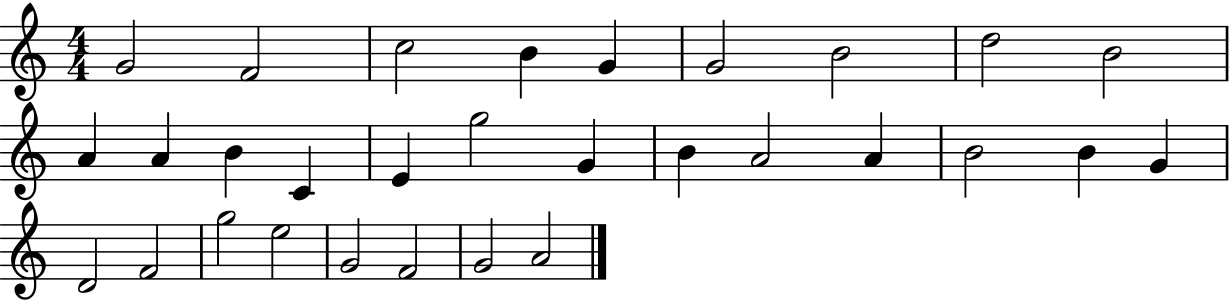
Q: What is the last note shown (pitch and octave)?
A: A4